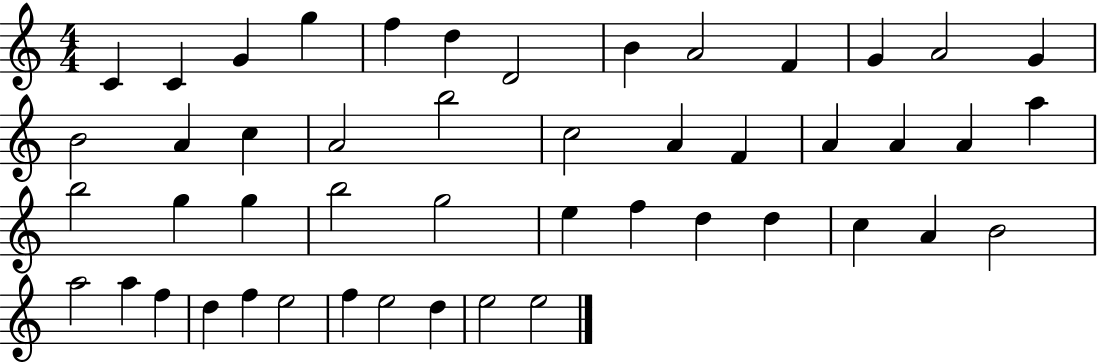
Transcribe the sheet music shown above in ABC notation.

X:1
T:
M:4/4
L:1/8
K:C
C2 C2 G2 g2 | f2 d2 D4 | B2 A4 F2 | G2 A4 G2 |
B4 A2 c2 | A4 b4 | c4 A2 F2 | A2 A2 A2 a2 |
b4 g2 g2 | b4 g4 | e2 f2 d2 d2 | c2 A2 B4 |
a4 a2 f2 | d2 f2 e4 | f2 e4 d2 | e4 e4 |]